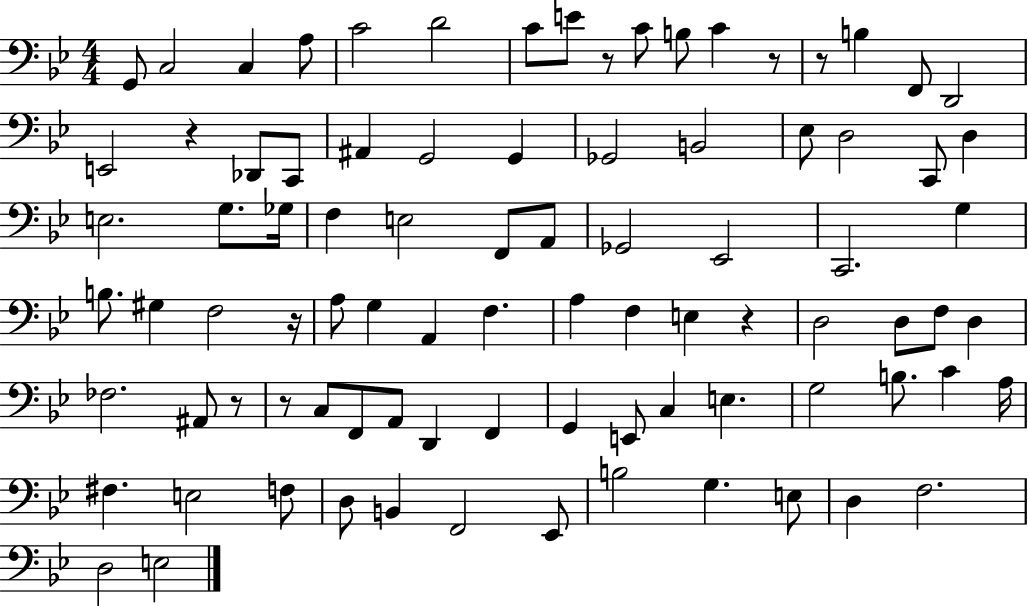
G2/e C3/h C3/q A3/e C4/h D4/h C4/e E4/e R/e C4/e B3/e C4/q R/e R/e B3/q F2/e D2/h E2/h R/q Db2/e C2/e A#2/q G2/h G2/q Gb2/h B2/h Eb3/e D3/h C2/e D3/q E3/h. G3/e. Gb3/s F3/q E3/h F2/e A2/e Gb2/h Eb2/h C2/h. G3/q B3/e. G#3/q F3/h R/s A3/e G3/q A2/q F3/q. A3/q F3/q E3/q R/q D3/h D3/e F3/e D3/q Fb3/h. A#2/e R/e R/e C3/e F2/e A2/e D2/q F2/q G2/q E2/e C3/q E3/q. G3/h B3/e. C4/q A3/s F#3/q. E3/h F3/e D3/e B2/q F2/h Eb2/e B3/h G3/q. E3/e D3/q F3/h. D3/h E3/h